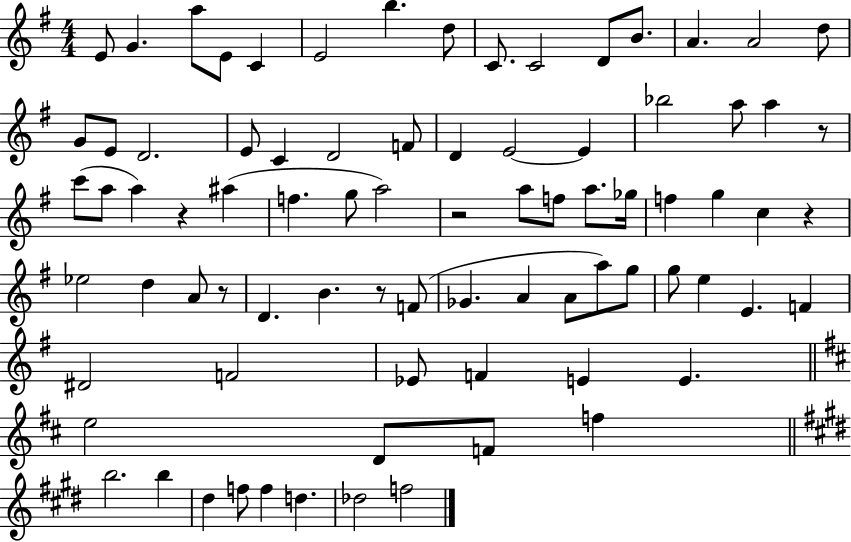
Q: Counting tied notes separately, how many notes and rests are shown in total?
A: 81